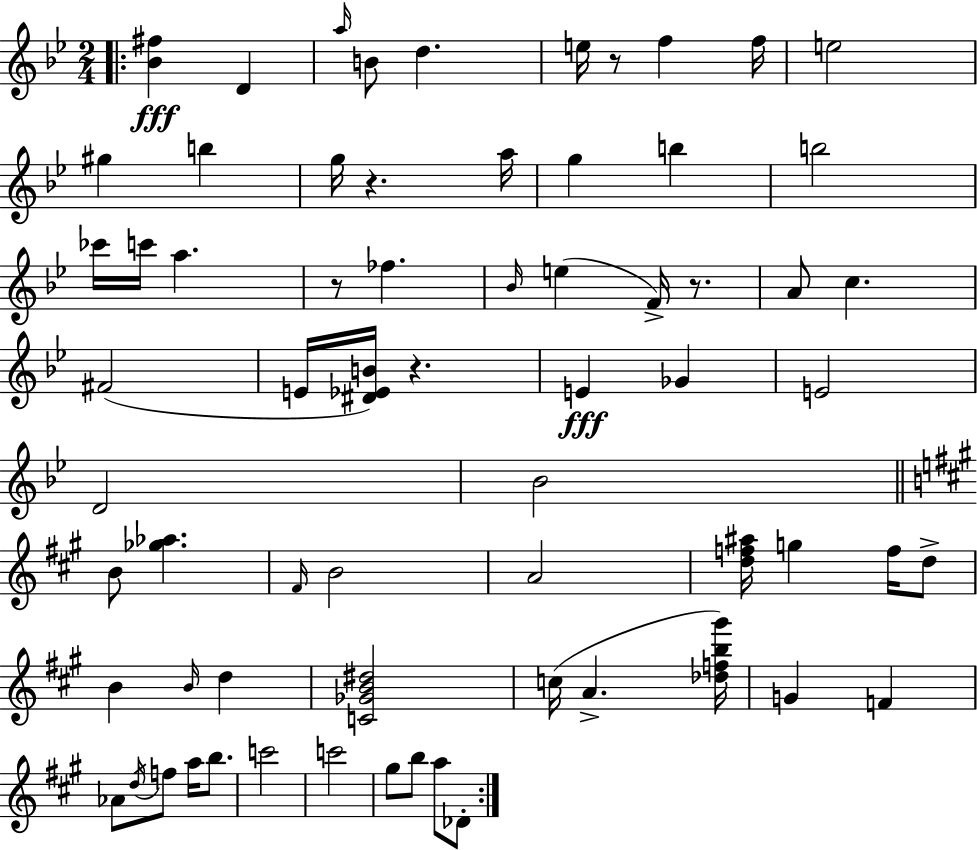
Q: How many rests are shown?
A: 5